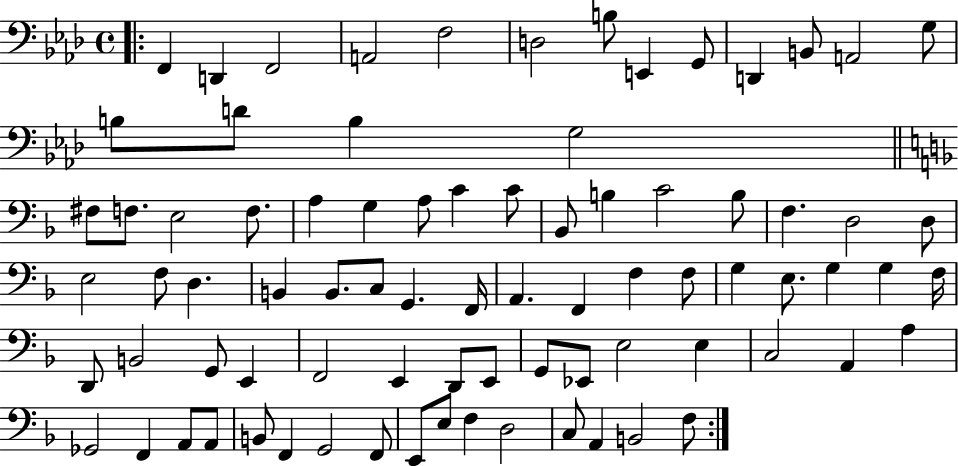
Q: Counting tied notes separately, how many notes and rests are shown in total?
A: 81